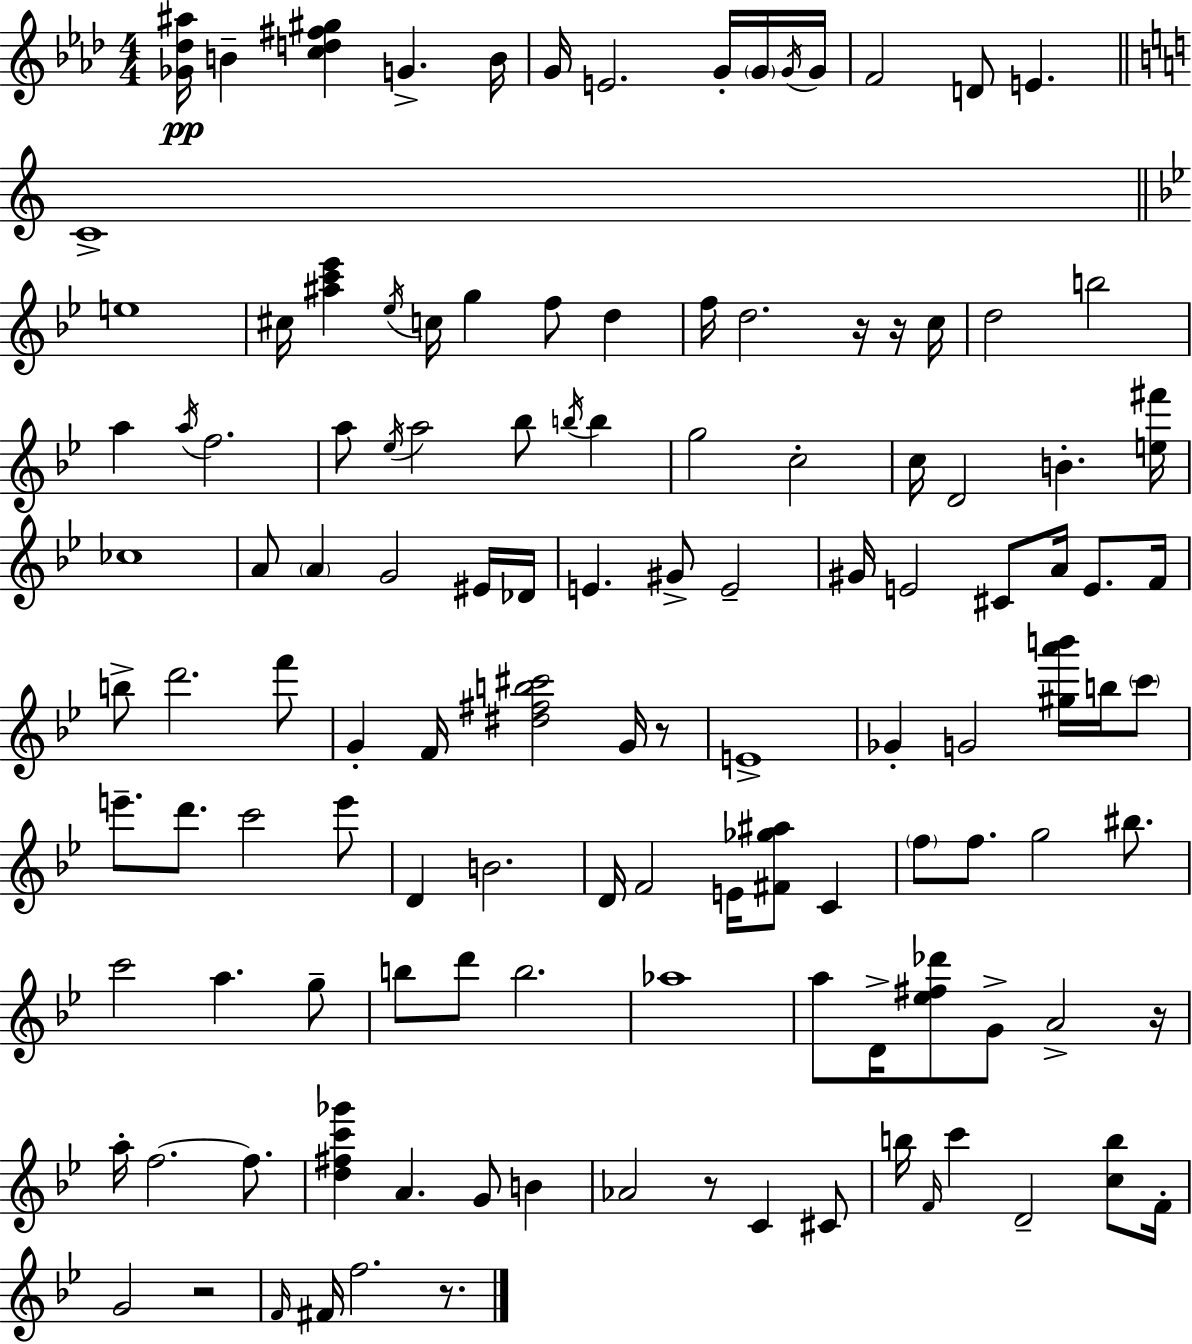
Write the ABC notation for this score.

X:1
T:
M:4/4
L:1/8
K:Fm
!pp![_Gd^a]/2 !tenuto!=B2 [c=d^f^g]2 !accent!=G3 =B/2 | G/2 =E6 .G/2 G/2 {/G/2} G/2 | F4 =D =E3 ||
K:C
!accent!C8 ||
K:Bb
=e8 | ^c/2 [^a=c'e']2 {/e/2} =c/2 g2 f d2 | f/2 d6 z/2 z/2 c/2 | d4 =b4 |
a2 {/a/2} f6 | a {/e/2} a4 b {/=b/2} =b2 | g4 .c4 | c/2 D4 .=B3 [=e^f']/2 |
_c8 | A A2 G4 ^E/2 _D/2 | =E3 !accent!^G !tenuto!=E4 | ^G/2 =E4 ^C A/2 =E3/2 F/2 |
!accent!=b d'6 f' | .G2 F/2 [^d^f=b^c']4 G/2 z | !accent!=E8 | ._G2 =G4 [^ga'=b']/2 =b/2 c' |
!tenuto!=e'3/2 d'3/2 c'4 =e' | D2 =B6 | D/2 F4 =E/2 [^F_g^a] C2 | f f3/2 g4 ^b3/2 |
c'4 a3 !tenuto!g | =b d' =b6 | _a8 | a !accent!D/2 [e^f_d'] !accent!G !accent!A4 z/2 |
.a/2 f6- f3/2 | [d^fc'_g']2 A3 =G =B2 | _A4 z C2 ^C | =b/2 {F/2} c'2 !tenuto!D4 [c=b] .F/2 |
G4 z4 | {F/2} ^F/2 =f6 z3/2 |]